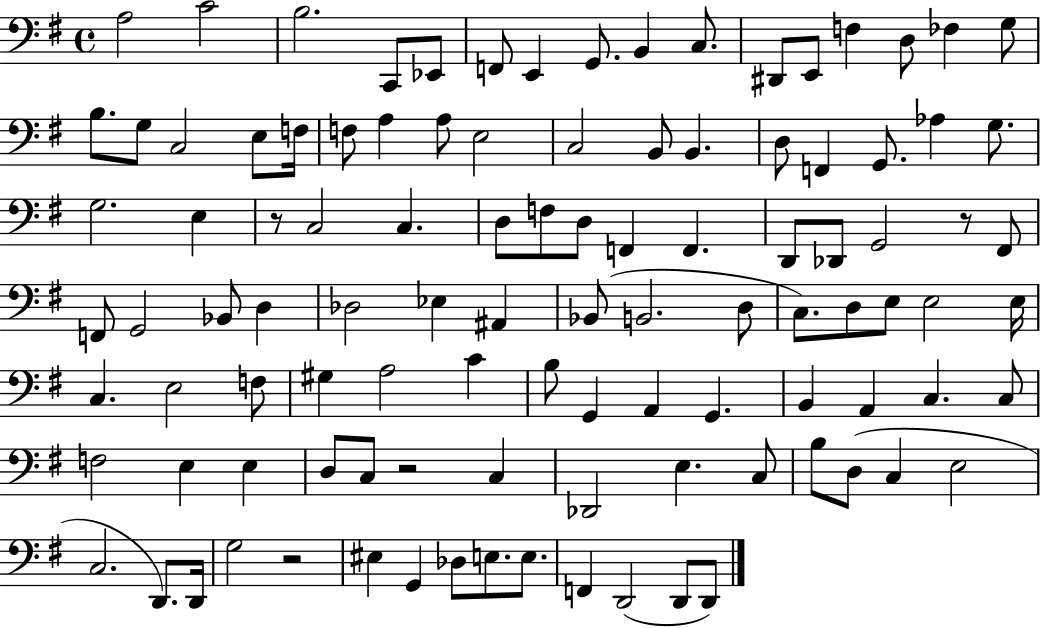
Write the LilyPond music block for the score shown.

{
  \clef bass
  \time 4/4
  \defaultTimeSignature
  \key g \major
  a2 c'2 | b2. c,8 ees,8 | f,8 e,4 g,8. b,4 c8. | dis,8 e,8 f4 d8 fes4 g8 | \break b8. g8 c2 e8 f16 | f8 a4 a8 e2 | c2 b,8 b,4. | d8 f,4 g,8. aes4 g8. | \break g2. e4 | r8 c2 c4. | d8 f8 d8 f,4 f,4. | d,8 des,8 g,2 r8 fis,8 | \break f,8 g,2 bes,8 d4 | des2 ees4 ais,4 | bes,8( b,2. d8 | c8.) d8 e8 e2 e16 | \break c4. e2 f8 | gis4 a2 c'4 | b8 g,4 a,4 g,4. | b,4 a,4 c4. c8 | \break f2 e4 e4 | d8 c8 r2 c4 | des,2 e4. c8 | b8 d8( c4 e2 | \break c2. d,8.) d,16 | g2 r2 | eis4 g,4 des8 e8. e8. | f,4 d,2( d,8 d,8) | \break \bar "|."
}